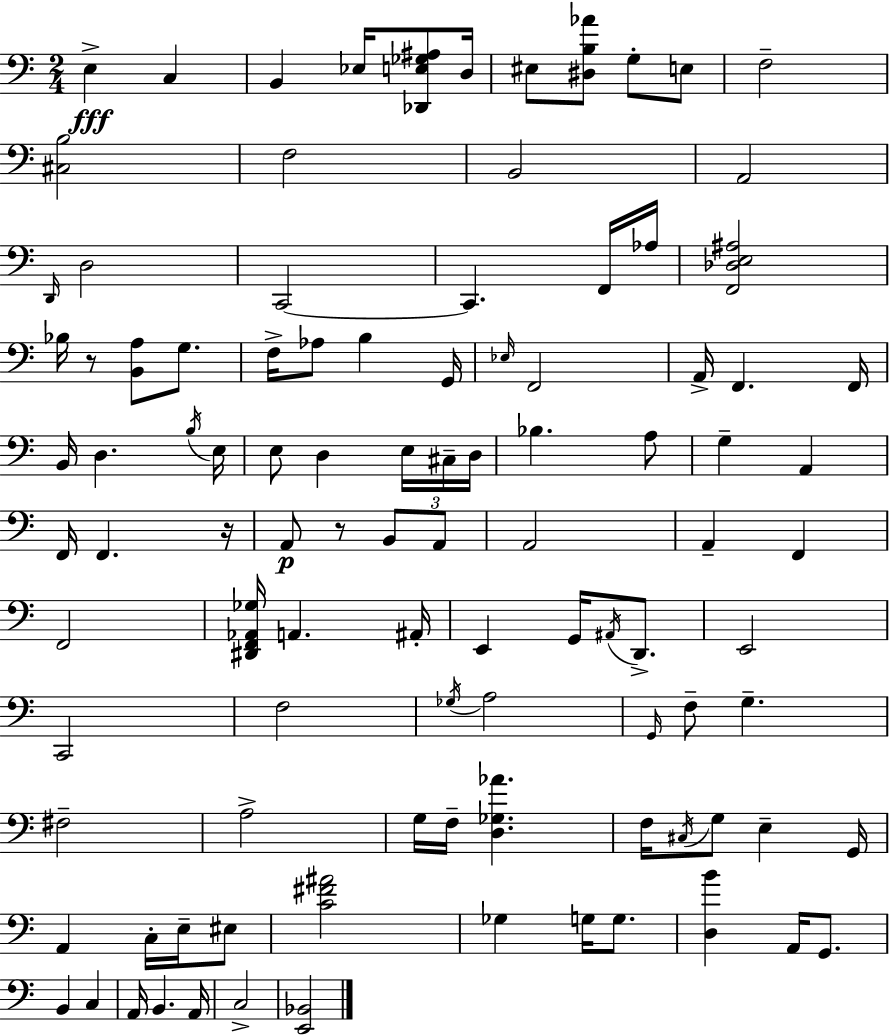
{
  \clef bass
  \numericTimeSignature
  \time 2/4
  \key a \minor
  e4->\fff c4 | b,4 ees16 <des, e ges ais>8 d16 | eis8 <dis b aes'>8 g8-. e8 | f2-- | \break <cis b>2 | f2 | b,2 | a,2 | \break \grace { d,16 } d2 | c,2~ | c,4. f,16 aes16 | <f, des e ais>2 | \break bes16 r8 <b, a>8 g8. | f16-> aes8 b4 g,16 | \grace { ees16 } f,2 | a,16-> f,4. f,16 | \break b,16 d4. \acciaccatura { b16 } e16 | e8 d4 \tuplet 3/2 { e16 cis16-- d16 } | bes4. a8 | g4-- a,4 | \break f,16 f,4. r16 | a,8\p r8 b,8 a,8 | a,2 | a,4-- f,4 | \break f,2 | <dis, f, aes, ges>16 a,4. ais,16-. | e,4 g,16 \acciaccatura { ais,16 } d,8.-> | e,2 | \break c,2 | f2 | \acciaccatura { ges16 } a2 | \grace { g,16 } f8-- g4.-- | \break fis2-- | a2-> | g16 f16-- <d ges aes'>4. | f16 \acciaccatura { cis16 } g8 e4-- g,16 | \break a,4 c16-. e16-- eis8 | <c' fis' ais'>2 | ges4 g16 g8. | <d b'>4 a,16 g,8. | \break b,4 c4 | a,16 b,4. a,16 | c2-> | <e, bes,>2 | \break \bar "|."
}